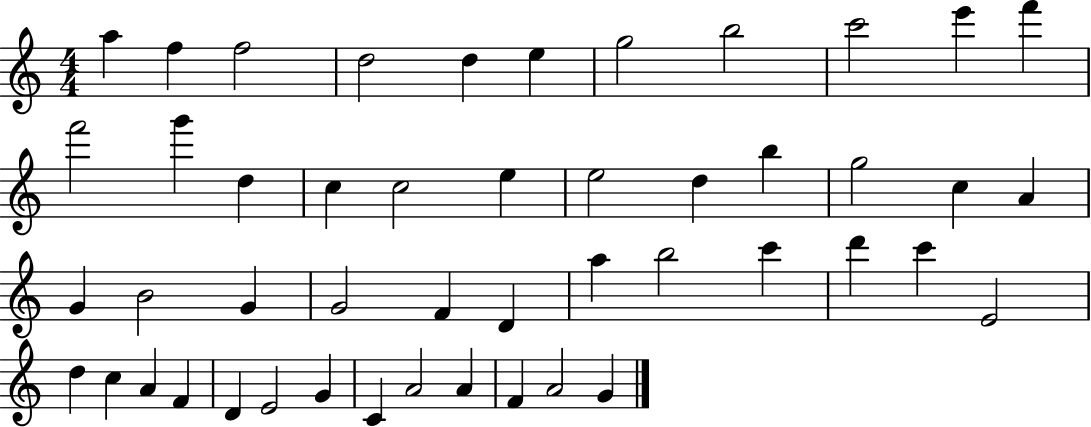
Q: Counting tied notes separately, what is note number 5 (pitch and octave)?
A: D5